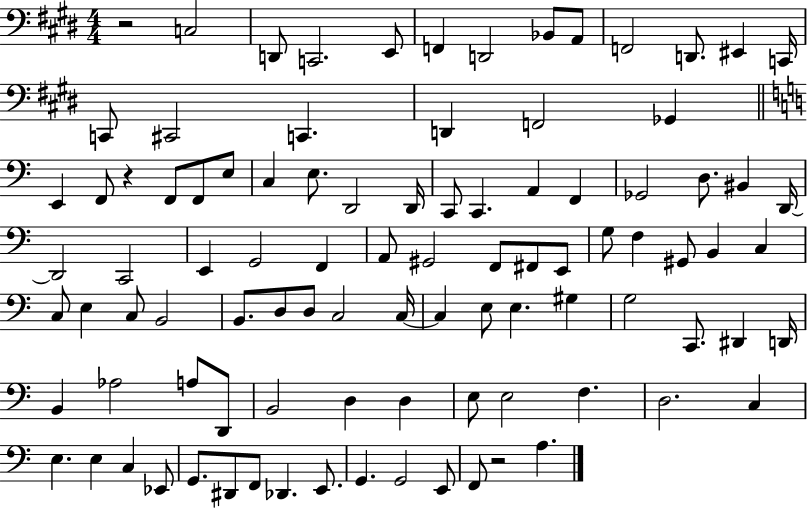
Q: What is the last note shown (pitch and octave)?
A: A3